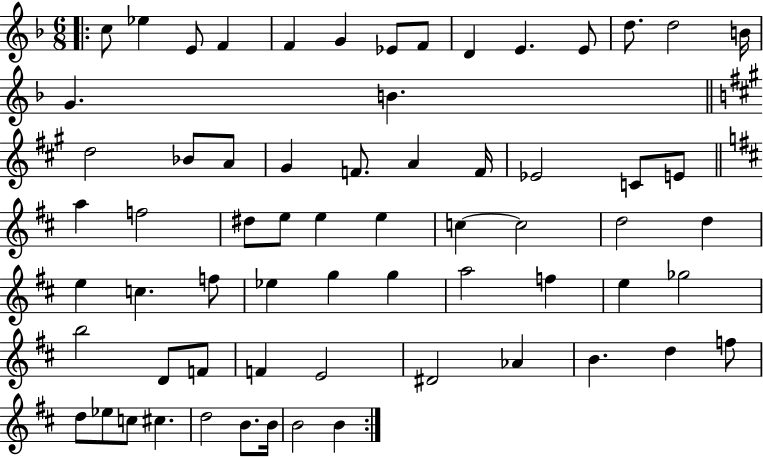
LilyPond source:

{
  \clef treble
  \numericTimeSignature
  \time 6/8
  \key f \major
  \repeat volta 2 { \bar ".|:" c''8 ees''4 e'8 f'4 | f'4 g'4 ees'8 f'8 | d'4 e'4. e'8 | d''8. d''2 b'16 | \break g'4. b'4. | \bar "||" \break \key a \major d''2 bes'8 a'8 | gis'4 f'8. a'4 f'16 | ees'2 c'8 e'8 | \bar "||" \break \key b \minor a''4 f''2 | dis''8 e''8 e''4 e''4 | c''4~ c''2 | d''2 d''4 | \break e''4 c''4. f''8 | ees''4 g''4 g''4 | a''2 f''4 | e''4 ges''2 | \break b''2 d'8 f'8 | f'4 e'2 | dis'2 aes'4 | b'4. d''4 f''8 | \break d''8 ees''8 c''8 cis''4. | d''2 b'8. b'16 | b'2 b'4 | }
}